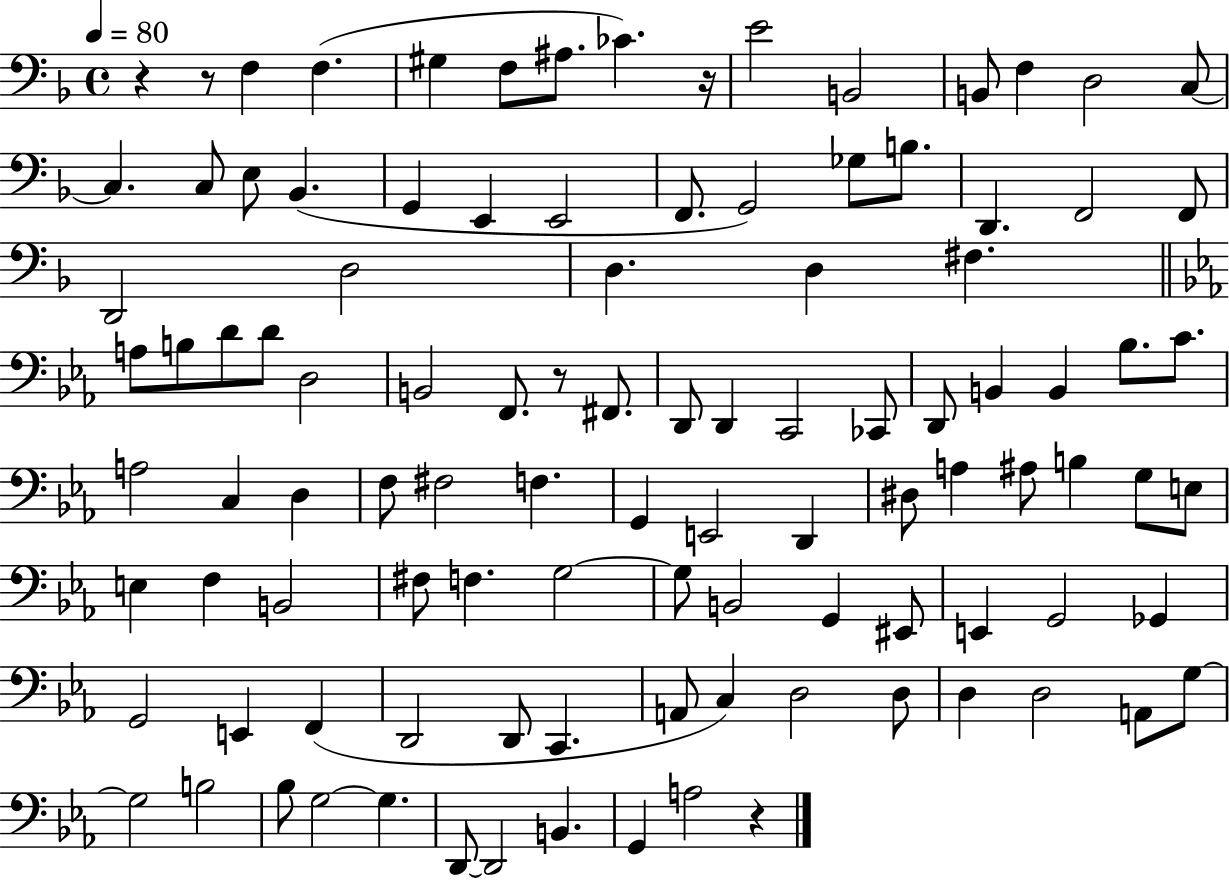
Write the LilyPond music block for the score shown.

{
  \clef bass
  \time 4/4
  \defaultTimeSignature
  \key f \major
  \tempo 4 = 80
  r4 r8 f4 f4.( | gis4 f8 ais8. ces'4.) r16 | e'2 b,2 | b,8 f4 d2 c8~ | \break c4. c8 e8 bes,4.( | g,4 e,4 e,2 | f,8. g,2) ges8 b8. | d,4. f,2 f,8 | \break d,2 d2 | d4. d4 fis4. | \bar "||" \break \key ees \major a8 b8 d'8 d'8 d2 | b,2 f,8. r8 fis,8. | d,8 d,4 c,2 ces,8 | d,8 b,4 b,4 bes8. c'8. | \break a2 c4 d4 | f8 fis2 f4. | g,4 e,2 d,4 | dis8 a4 ais8 b4 g8 e8 | \break e4 f4 b,2 | fis8 f4. g2~ | g8 b,2 g,4 eis,8 | e,4 g,2 ges,4 | \break g,2 e,4 f,4( | d,2 d,8 c,4. | a,8 c4) d2 d8 | d4 d2 a,8 g8~ | \break g2 b2 | bes8 g2~ g4. | d,8~ d,2 b,4. | g,4 a2 r4 | \break \bar "|."
}